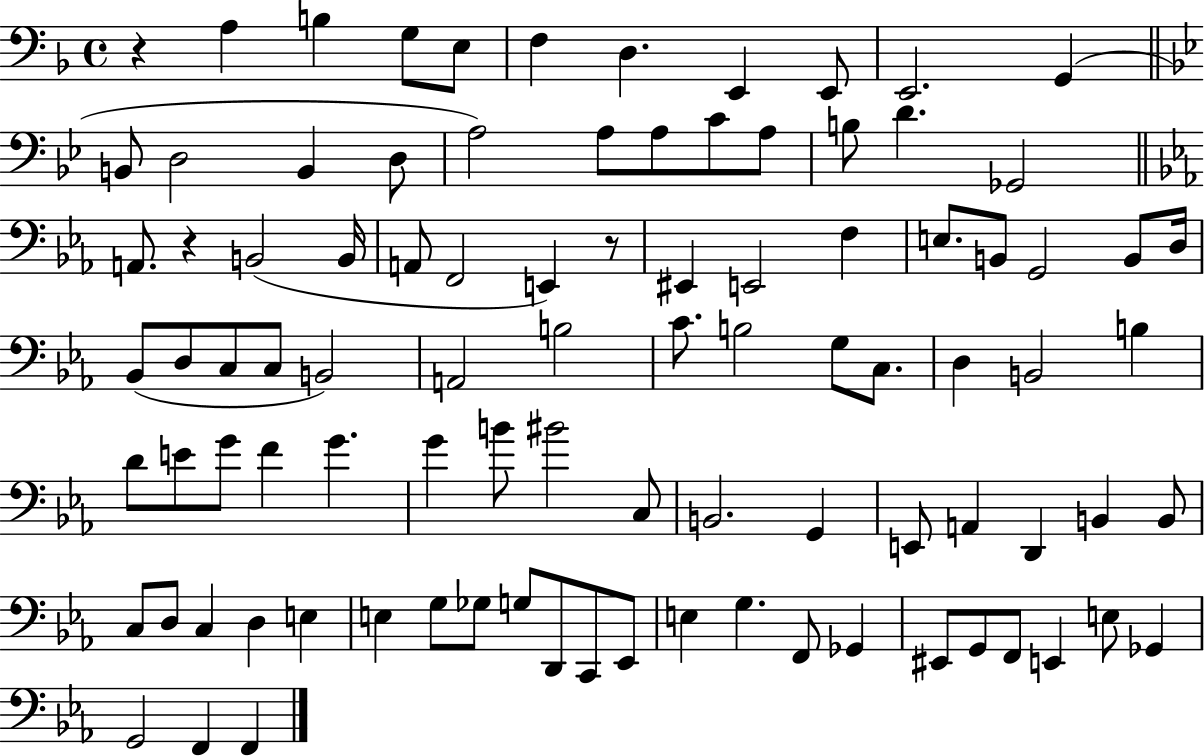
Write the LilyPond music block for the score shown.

{
  \clef bass
  \time 4/4
  \defaultTimeSignature
  \key f \major
  r4 a4 b4 g8 e8 | f4 d4. e,4 e,8 | e,2. g,4( | \bar "||" \break \key g \minor b,8 d2 b,4 d8 | a2) a8 a8 c'8 a8 | b8 d'4. ges,2 | \bar "||" \break \key ees \major a,8. r4 b,2( b,16 | a,8 f,2 e,4) r8 | eis,4 e,2 f4 | e8. b,8 g,2 b,8 d16 | \break bes,8( d8 c8 c8 b,2) | a,2 b2 | c'8. b2 g8 c8. | d4 b,2 b4 | \break d'8 e'8 g'8 f'4 g'4. | g'4 b'8 bis'2 c8 | b,2. g,4 | e,8 a,4 d,4 b,4 b,8 | \break c8 d8 c4 d4 e4 | e4 g8 ges8 g8 d,8 c,8 ees,8 | e4 g4. f,8 ges,4 | eis,8 g,8 f,8 e,4 e8 ges,4 | \break g,2 f,4 f,4 | \bar "|."
}